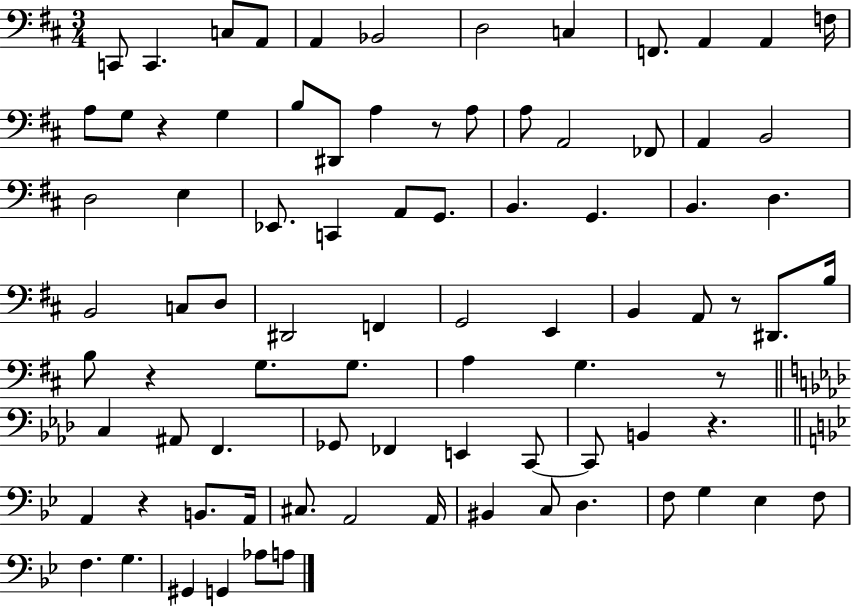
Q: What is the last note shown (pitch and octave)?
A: A3